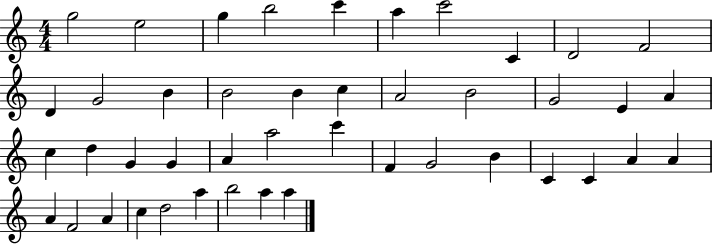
G5/h E5/h G5/q B5/h C6/q A5/q C6/h C4/q D4/h F4/h D4/q G4/h B4/q B4/h B4/q C5/q A4/h B4/h G4/h E4/q A4/q C5/q D5/q G4/q G4/q A4/q A5/h C6/q F4/q G4/h B4/q C4/q C4/q A4/q A4/q A4/q F4/h A4/q C5/q D5/h A5/q B5/h A5/q A5/q